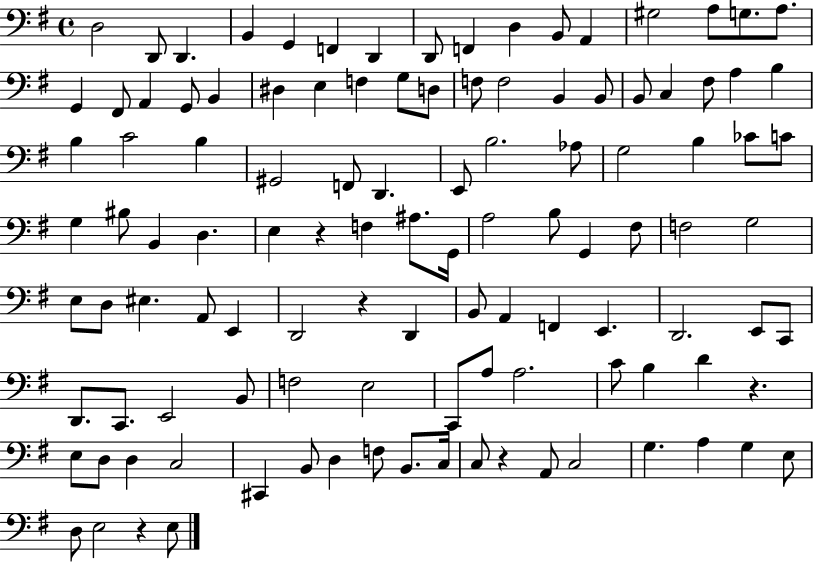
X:1
T:
M:C
L:1/8
K:G clef=bass
D,4 D,, D,,3 | B,,2 G,,2 =F,,2 D,,2 | D,, =F,,2 D,2 B,, A,,2 | ^G,4 A, =G,3/2 A,3/2 |
G,,2 F,, A,,2 G,, B,,2 | ^D,2 E,2 =F,2 G, =D, | =F, =F,4 B,,2 B,, | B,, C,2 F, A,2 B,2 |
B,2 C4 B,2 | ^G,,4 =F,, D,,3 | E,, B,6 _A, | G,4 B,2 _C =C |
G,2 ^B, =B,,2 D,3 | E,2 z2 =F,2 ^A,3/2 G,,/2 | A,4 B, G,,2 F, | =F,4 G,4 |
E, D, ^E,3 A,, =E,,2 | D,,4 z2 D,,2 | B,, A,,2 =F,,2 E,,3 | D,,6 E,, C,, |
D,,3/2 C,,3/2 E,,4 B,, | =F,4 E,4 | C,, A, A,6 | C B,2 D2 z3 |
E, D, D,2 C,4 | ^C,,2 B,, D,2 =F, B,,3/2 =C,/2 | C, z2 A,, C,4 | G,3 A,2 G,2 E, |
D, E,4 z2 E, |]